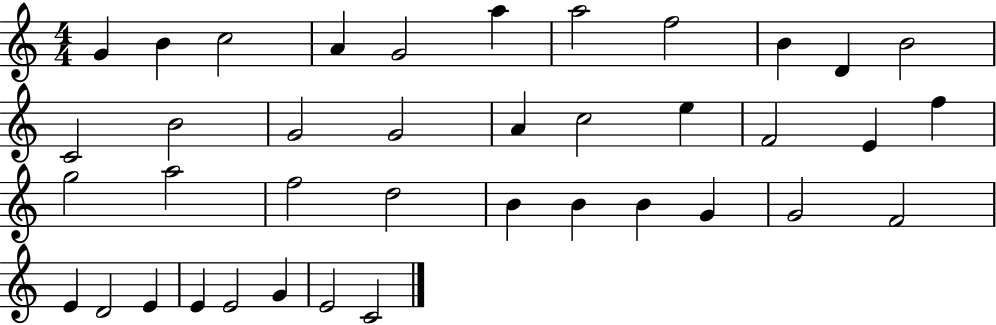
X:1
T:
M:4/4
L:1/8
K:C
G2 B2 c4 | A2 G4 a2 | a4 f4 | B2 D2 B4 |
C4 B4 | G4 G4 | A2 c4 e2 | F4 E2 f2 |
g4 a4 | f4 d4 | B2 B2 B2 G2 | G4 F4 |
E2 D4 E2 | E2 E4 G2 | E4 C4 |]